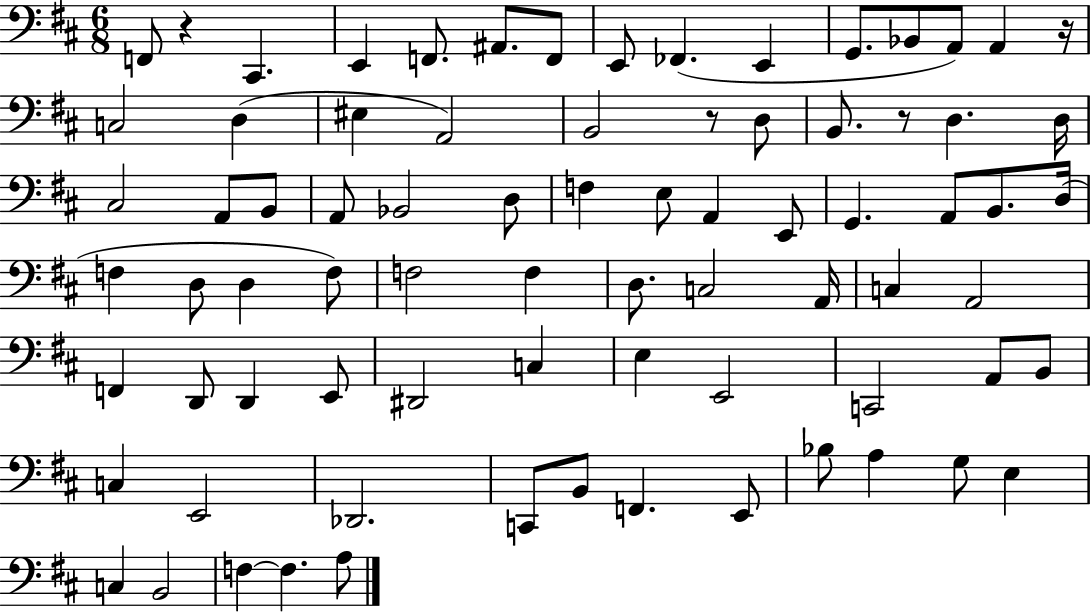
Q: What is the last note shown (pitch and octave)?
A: A3